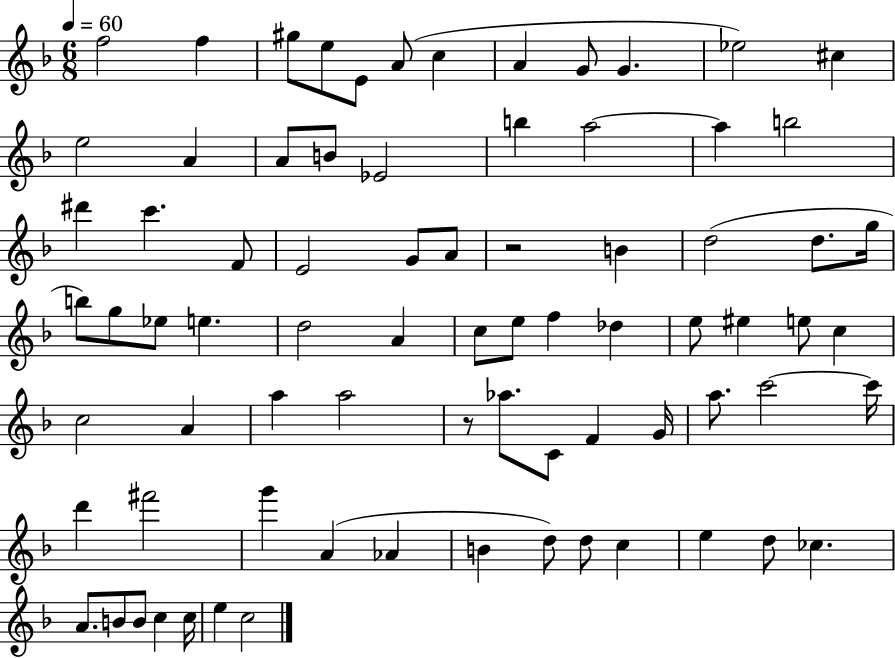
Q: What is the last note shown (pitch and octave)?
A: C5